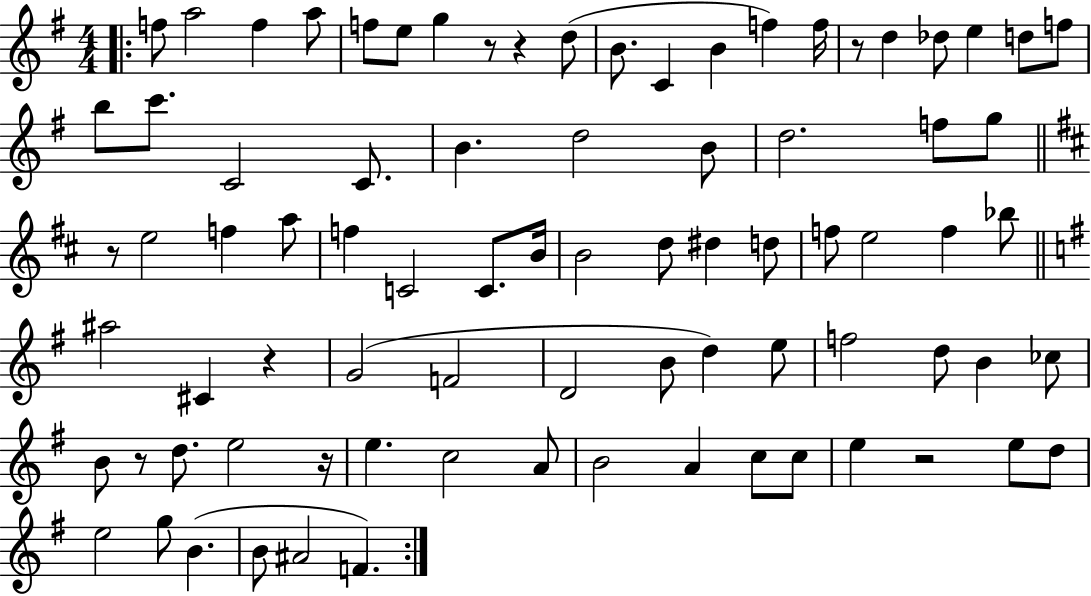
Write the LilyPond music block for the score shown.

{
  \clef treble
  \numericTimeSignature
  \time 4/4
  \key g \major
  \repeat volta 2 { \bar ".|:" f''8 a''2 f''4 a''8 | f''8 e''8 g''4 r8 r4 d''8( | b'8. c'4 b'4 f''4) f''16 | r8 d''4 des''8 e''4 d''8 f''8 | \break b''8 c'''8. c'2 c'8. | b'4. d''2 b'8 | d''2. f''8 g''8 | \bar "||" \break \key d \major r8 e''2 f''4 a''8 | f''4 c'2 c'8. b'16 | b'2 d''8 dis''4 d''8 | f''8 e''2 f''4 bes''8 | \break \bar "||" \break \key g \major ais''2 cis'4 r4 | g'2( f'2 | d'2 b'8 d''4) e''8 | f''2 d''8 b'4 ces''8 | \break b'8 r8 d''8. e''2 r16 | e''4. c''2 a'8 | b'2 a'4 c''8 c''8 | e''4 r2 e''8 d''8 | \break e''2 g''8 b'4.( | b'8 ais'2 f'4.) | }
}